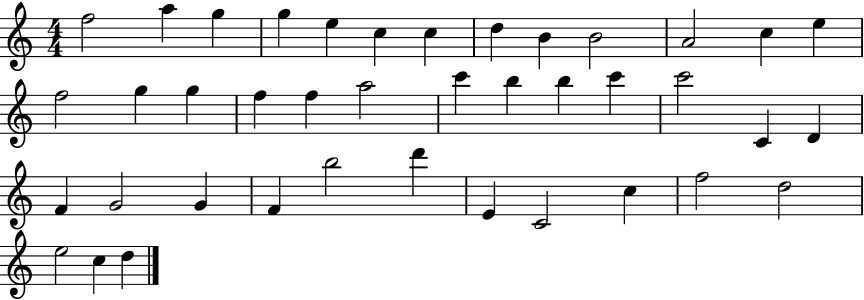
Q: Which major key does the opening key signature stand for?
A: C major